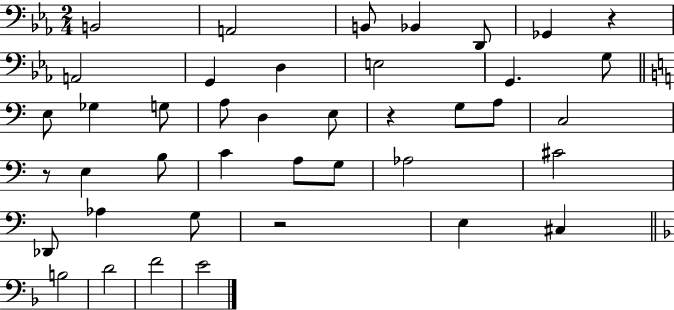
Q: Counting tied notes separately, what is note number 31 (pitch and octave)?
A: G3